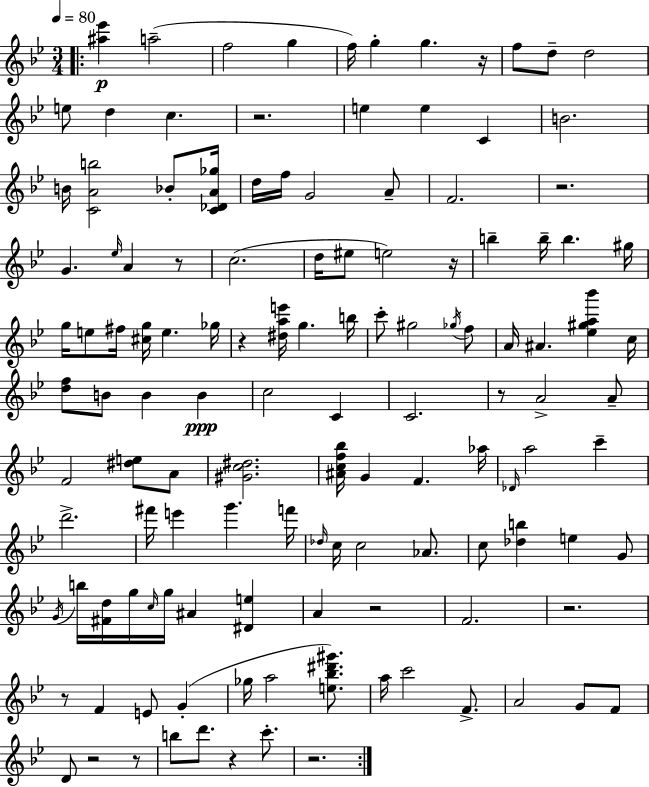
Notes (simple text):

[A#5,Eb6]/q A5/h F5/h G5/q F5/s G5/q G5/q. R/s F5/e D5/e D5/h E5/e D5/q C5/q. R/h. E5/q E5/q C4/q B4/h. B4/s [C4,A4,B5]/h Bb4/e [C4,Db4,A4,Gb5]/s D5/s F5/s G4/h A4/e F4/h. R/h. G4/q. {Eb5/s} A4/q R/e C5/h. D5/s E#5/e E5/h R/s B5/q B5/s B5/q. G#5/s G5/s E5/e F#5/s [C#5,G5]/s E5/q. Gb5/s R/q [D#5,A5,E6]/s G5/q. B5/s C6/e G#5/h {Gb5/s} F5/e A4/s A#4/q. [Eb5,G#5,A5,Bb6]/q C5/s [D5,F5]/e B4/e B4/q B4/q C5/h C4/q C4/h. R/e A4/h A4/e F4/h [D#5,E5]/e A4/e [G#4,C5,D#5]/h. [A#4,C5,F5,Bb5]/s G4/q F4/q. Ab5/s {Db4/s} A5/h C6/q D6/h. F#6/s E6/q G6/q. F6/s {Db5/s} C5/s C5/h Ab4/e. C5/e [Db5,B5]/q E5/q G4/e {G4/s} B5/s [F#4,D5]/s G5/s {C5/s} G5/s A#4/q [D#4,E5]/q A4/q R/h F4/h. R/h. R/e F4/q E4/e G4/q Gb5/s A5/h [E5,Bb5,D#6,G#6]/e. A5/s C6/h F4/e. A4/h G4/e F4/e D4/e R/h R/e B5/e D6/e. R/q C6/e. R/h.